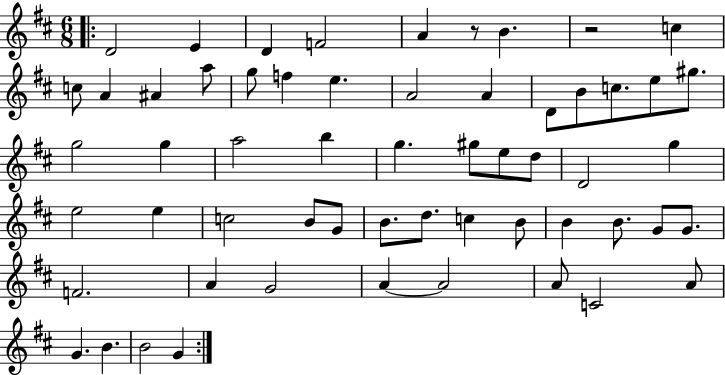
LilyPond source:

{
  \clef treble
  \numericTimeSignature
  \time 6/8
  \key d \major
  \repeat volta 2 { \bar ".|:" d'2 e'4 | d'4 f'2 | a'4 r8 b'4. | r2 c''4 | \break c''8 a'4 ais'4 a''8 | g''8 f''4 e''4. | a'2 a'4 | d'8 b'8 c''8. e''8 gis''8. | \break g''2 g''4 | a''2 b''4 | g''4. gis''8 e''8 d''8 | d'2 g''4 | \break e''2 e''4 | c''2 b'8 g'8 | b'8. d''8. c''4 b'8 | b'4 b'8. g'8 g'8. | \break f'2. | a'4 g'2 | a'4~ a'2 | a'8 c'2 a'8 | \break g'4. b'4. | b'2 g'4 | }
}